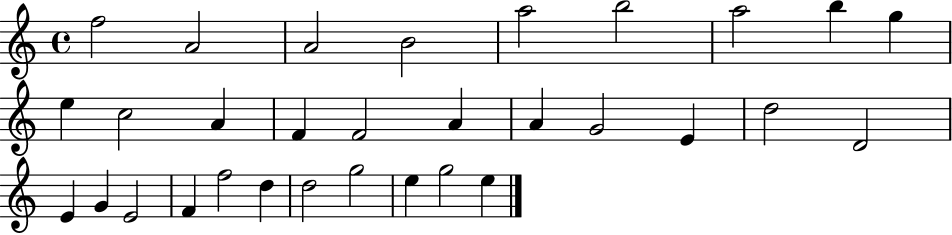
F5/h A4/h A4/h B4/h A5/h B5/h A5/h B5/q G5/q E5/q C5/h A4/q F4/q F4/h A4/q A4/q G4/h E4/q D5/h D4/h E4/q G4/q E4/h F4/q F5/h D5/q D5/h G5/h E5/q G5/h E5/q